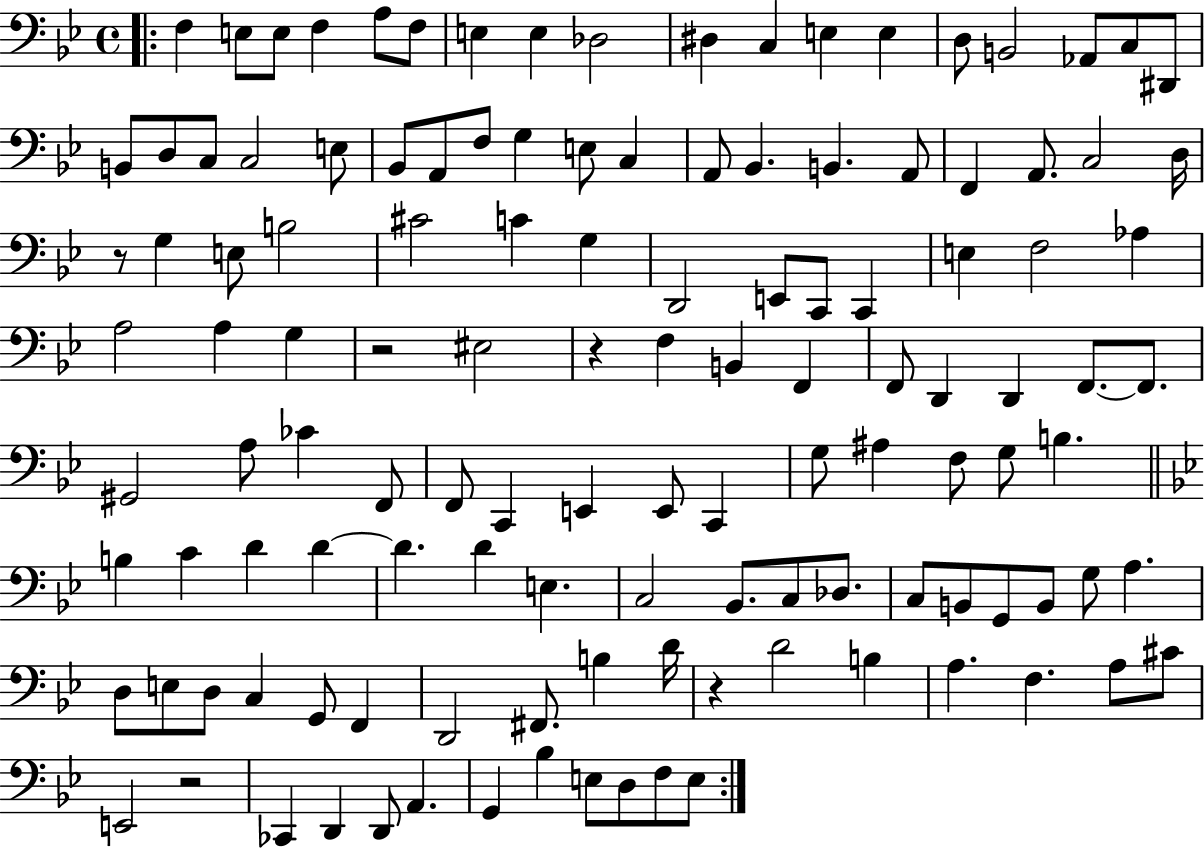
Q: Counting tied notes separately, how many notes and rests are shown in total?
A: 125